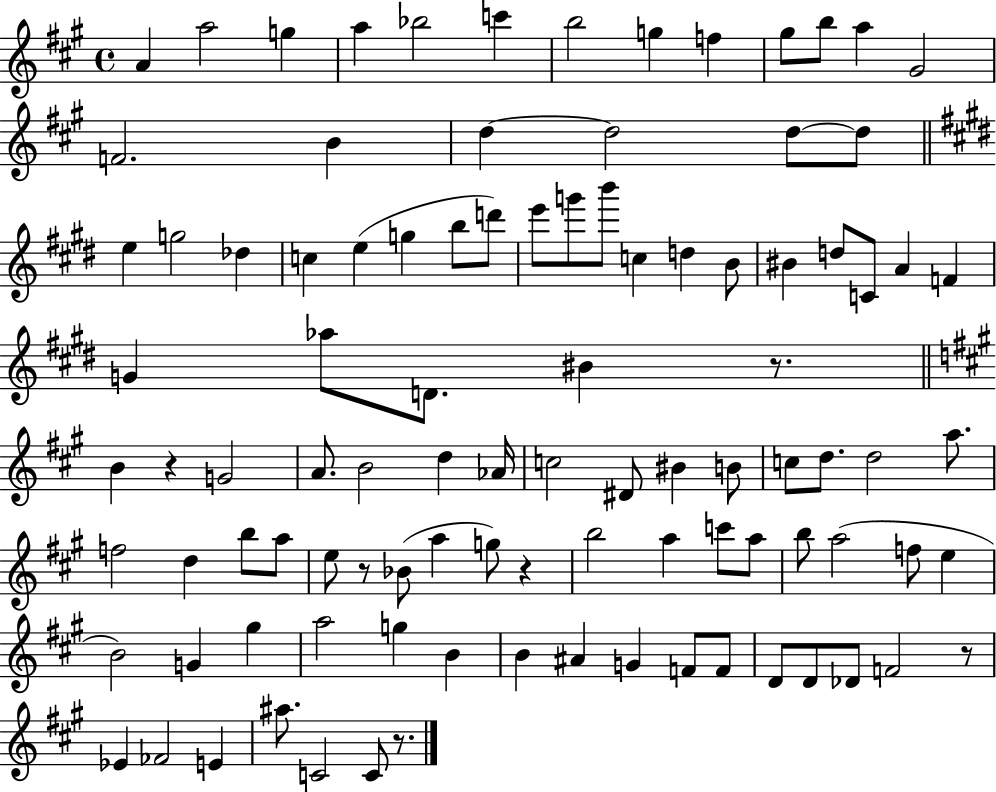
X:1
T:
M:C
L:1/8
K:A
A2 a4 =g2 | a2 _b4 =c'2 | b4 =g2 =f2 | g b a2 G4 |
=F6 B2 | d2- d4 d- d ||
K:E
e2 =g4 _d2 | =c2 (e2 =g2 b =d') | e' =g' b' =c2 =d2 B | ^B2 =d =C A2 =F2 |
=G2 _a =D3/2 ^B2 z3/2 ||
K:A
B2 z2 =G4 | A3/2 B4 d2 _A/2 | =c4 ^D ^B2 =B | =c d3/2 d4 a3/2 |
=f4 d2 b a | e z (_B a2 =g) z2 | b4 a2 =c' a | b (a4 =f e2 |
B4) =G2 ^g2 | a4 =g2 B2 | B2 ^A2 =G2 =F =F | D D _D =F4 z |
_E2 _F4 =E2 | ^a3/2 =C4 =C z3/2 |]